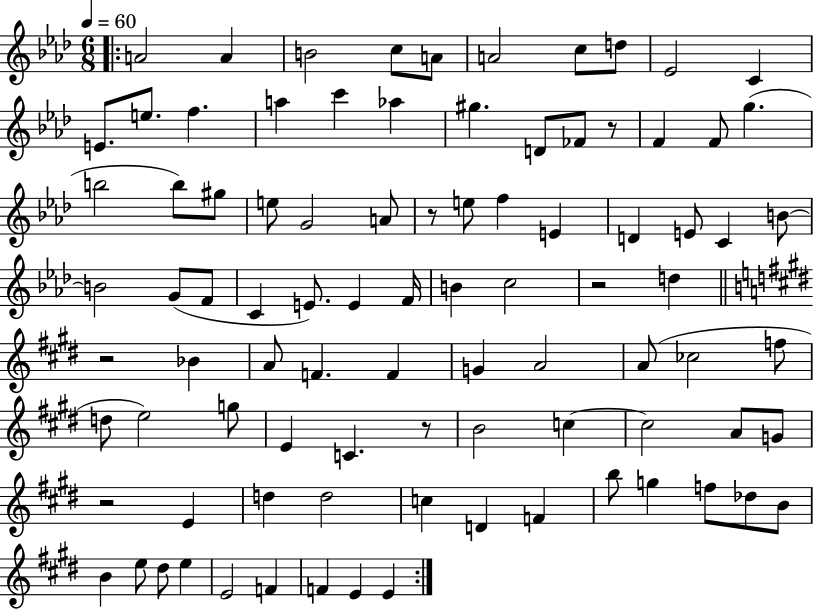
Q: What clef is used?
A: treble